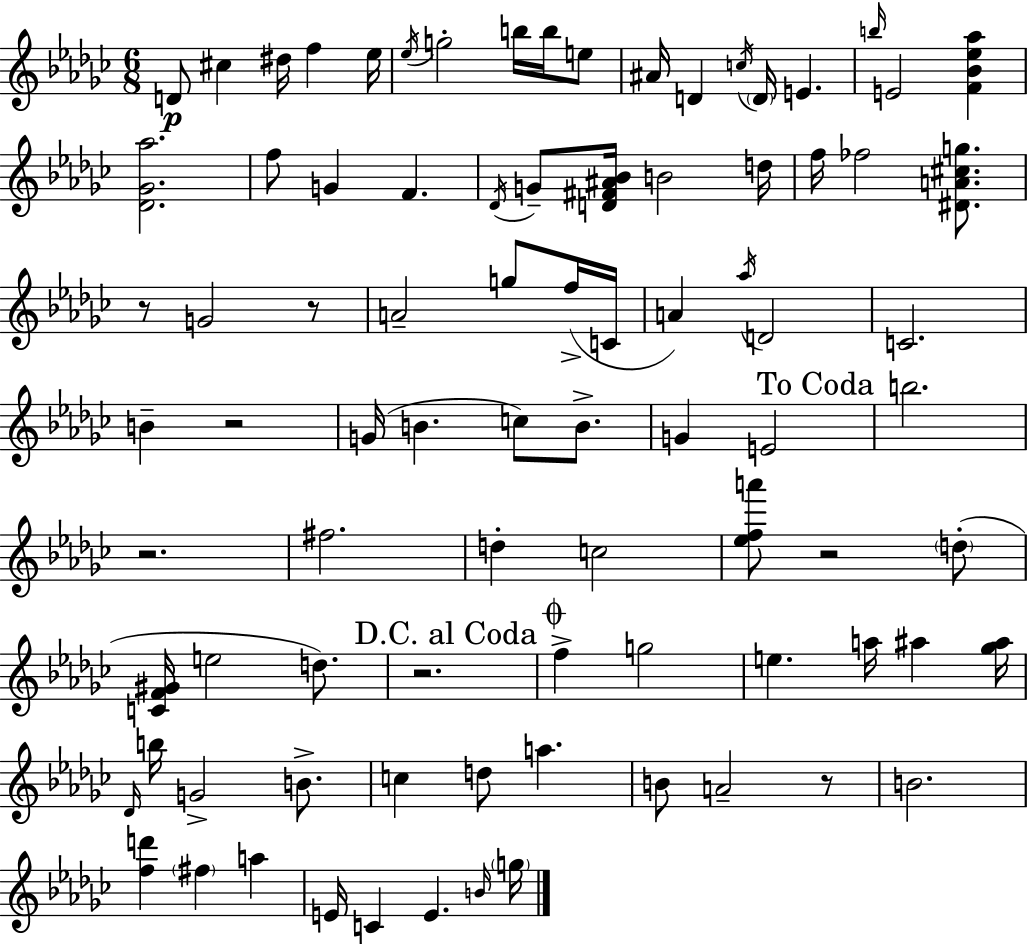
{
  \clef treble
  \numericTimeSignature
  \time 6/8
  \key ees \minor
  d'8\p cis''4 dis''16 f''4 ees''16 | \acciaccatura { ees''16 } g''2-. b''16 b''16 e''8 | ais'16 d'4 \acciaccatura { c''16 } \parenthesize d'16 e'4. | \grace { b''16 } e'2 <f' bes' ees'' aes''>4 | \break <des' ges' aes''>2. | f''8 g'4 f'4. | \acciaccatura { des'16 } g'8-- <d' fis' ais' bes'>16 b'2 d''16 | f''16 fes''2 <dis' a' cis'' g''>8. | \break r8 g'2 r8 | a'2-- g''8 f''16->( c'16 | a'4) \acciaccatura { aes''16 } d'2 | c'2. | \break b'4-- r2 | g'16( b'4. c''8) b'8.-> | g'4 e'2 | \once \override Score.RehearsalMark.break-visibility = #begin-of-line-invisible \once \override Score.RehearsalMark.self-alignment-X = #RIGHT \mark "To Coda" b''2. | \break r2. | fis''2. | d''4-. c''2 | <ees'' f'' a'''>8 r2 \parenthesize d''8-.( | \break <c' f' gis'>16 e''2 d''8.) | r2. | \once \override Score.RehearsalMark.break-visibility = #begin-of-line-invisible \once \override Score.RehearsalMark.self-alignment-X = #RIGHT \mark "D.C. al Coda" <>^\markup { \musicglyph "scripts.coda" } f''4-> g''2 | e''4. a''16 ais''4 <ges'' ais''>16 | \break \grace { des'16 } b''16 g'2-> b'8.-> | c''4 d''8 a''4. | b'8 a'2-- r8 | b'2. | \break <f'' d'''>4 \parenthesize fis''4 a''4 | e'16 c'4 e'4. \grace { b'16 } \parenthesize g''16 | \bar "|."
}